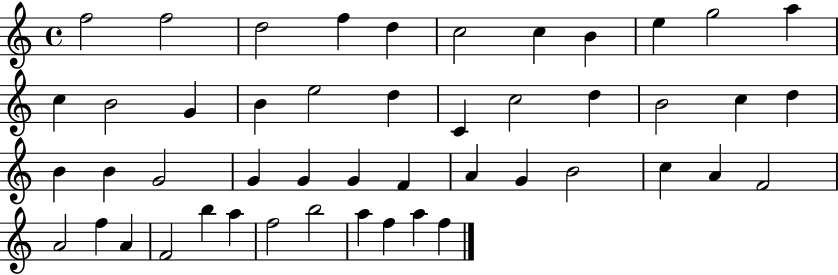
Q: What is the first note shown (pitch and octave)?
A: F5